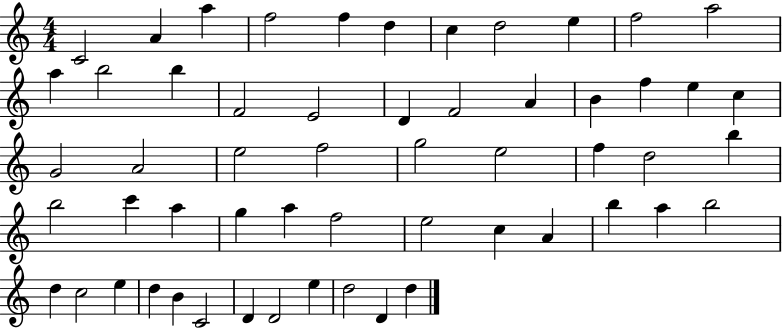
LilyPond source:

{
  \clef treble
  \numericTimeSignature
  \time 4/4
  \key c \major
  c'2 a'4 a''4 | f''2 f''4 d''4 | c''4 d''2 e''4 | f''2 a''2 | \break a''4 b''2 b''4 | f'2 e'2 | d'4 f'2 a'4 | b'4 f''4 e''4 c''4 | \break g'2 a'2 | e''2 f''2 | g''2 e''2 | f''4 d''2 b''4 | \break b''2 c'''4 a''4 | g''4 a''4 f''2 | e''2 c''4 a'4 | b''4 a''4 b''2 | \break d''4 c''2 e''4 | d''4 b'4 c'2 | d'4 d'2 e''4 | d''2 d'4 d''4 | \break \bar "|."
}